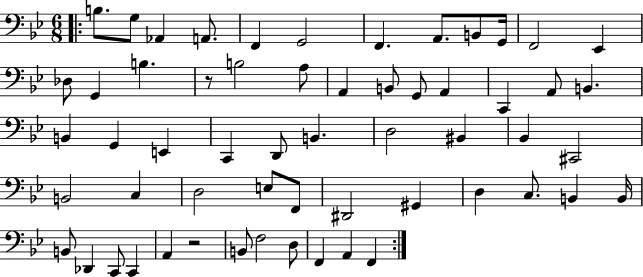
X:1
T:
M:6/8
L:1/8
K:Bb clef=bass
|: =B,3/2 G, _A,,2 =A,,3/2 | F,,2 G,,4 | F,,3 A,,3/2 =B,, G,,/2 | F,,4 E,,2 |
_D, G,,2 =B,3 | z =B,4 A, | A,,2 =B,, G,, A,,2 | C,,2 A,, =B,,3 |
=B,,2 G,,2 =E,,2 | C,,2 D,, =B,,3 | D,4 ^B,,2 | B,,2 ^C,,4 |
=B,,4 C,2 | D,4 =E, F,, | ^D,,4 ^G,,2 | D,2 C,3/2 =B,,2 =B,,/2 |
=B,, _D,,2 C,, C,,2 | A,,2 z4 | =B,, F,4 D, | F,,2 A,,2 F,,2 :|